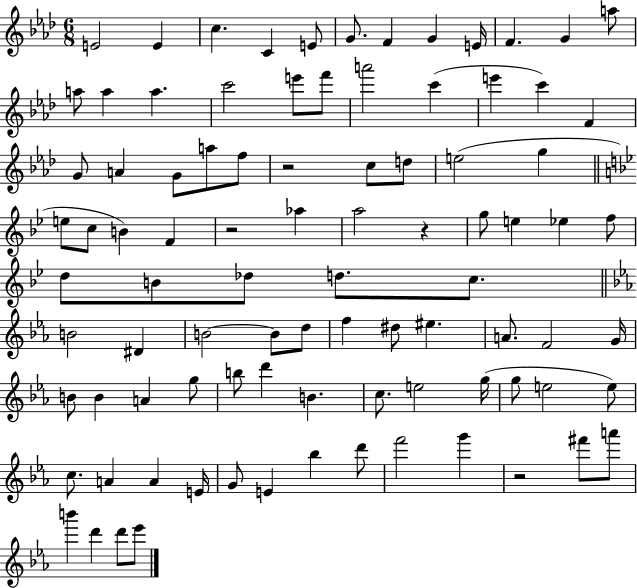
E4/h E4/q C5/q. C4/q E4/e G4/e. F4/q G4/q E4/s F4/q. G4/q A5/e A5/e A5/q A5/q. C6/h E6/e F6/e A6/h C6/q E6/q C6/q F4/q G4/e A4/q G4/e A5/e F5/e R/h C5/e D5/e E5/h G5/q E5/e C5/e B4/q F4/q R/h Ab5/q A5/h R/q G5/e E5/q Eb5/q F5/e D5/e B4/e Db5/e D5/e. C5/e. B4/h D#4/q B4/h B4/e D5/e F5/q D#5/e E#5/q. A4/e. F4/h G4/s B4/e B4/q A4/q G5/e B5/e D6/q B4/q. C5/e. E5/h G5/s G5/e E5/h E5/e C5/e. A4/q A4/q E4/s G4/e E4/q Bb5/q D6/e F6/h G6/q R/h F#6/e A6/e B6/q D6/q D6/e Eb6/e